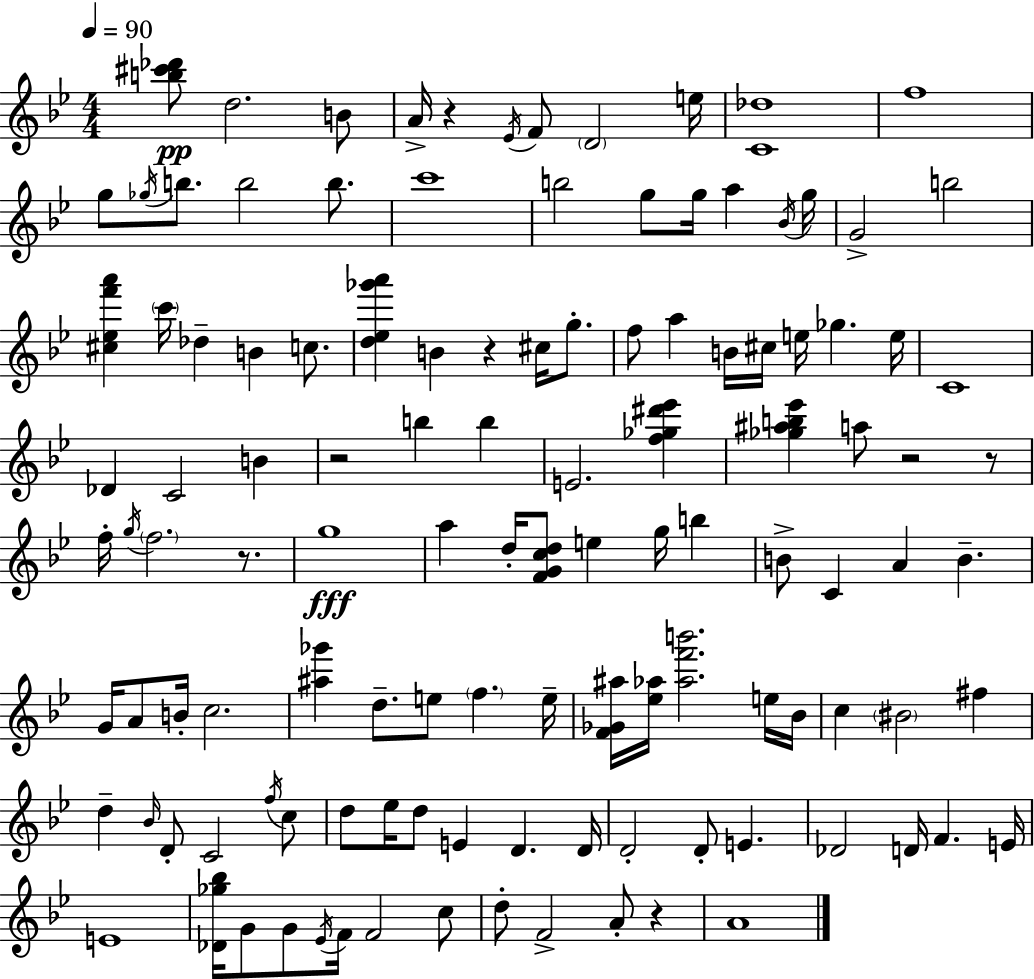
X:1
T:
M:4/4
L:1/8
Q:1/4=90
K:Gm
!pp![=b^c'_d'] =d6 =B | !accent!A/2 z2 {/E/2} F D4 =e/2 | [C_d]8 | f8 |
g {/_g/2} =b3/2 =b4 =b3/2 | c'8 | =b4 g g/2 a2 {/_B/2} g/2 | !accent!G4 =b4 |
[^cef'a']2 =c'/2 !tenuto!_d2 =B2 =c3/2 | [de_g'a']2 =B2 z2 ^c/2 .=g3/2 | f a2 =B/2 ^c/2 =e/2 _g3 =e/2 | C8 |
_D2 C4 =B2 | z4 =b2 =b2 | =E6 [f_g^d'_e']2 | [_g^a=be']2 =a z4 z |
.f/2 {/g/2} f6 z3/2 | !fff!g8 | a2 .d/2 [FGcd] =e2 g/2 =b2 | !accent!=B C2 A2 !tenuto!=B3 |
G/2 A .=B/2 c6 | [^a_g']2 !tenuto!d3/2 =e f3 !tenuto!=e/2 | [F_G^a]/2 [e_a]/2 [_af'=b']6 =e/2 _B/2 | c2 ^B4 ^f2 |
!tenuto!d2 {B/2} .D C4 {/f/2} c | d e/2 d =E2 D3 D/2 | .D4 .D =E3 | _D4 =D/2 F3 =E/2 |
=E8 | [_D_gb]/2 =G =G {/E/2} F/2 F4 c | .d !accent!F4 .A z2 | A8 |]